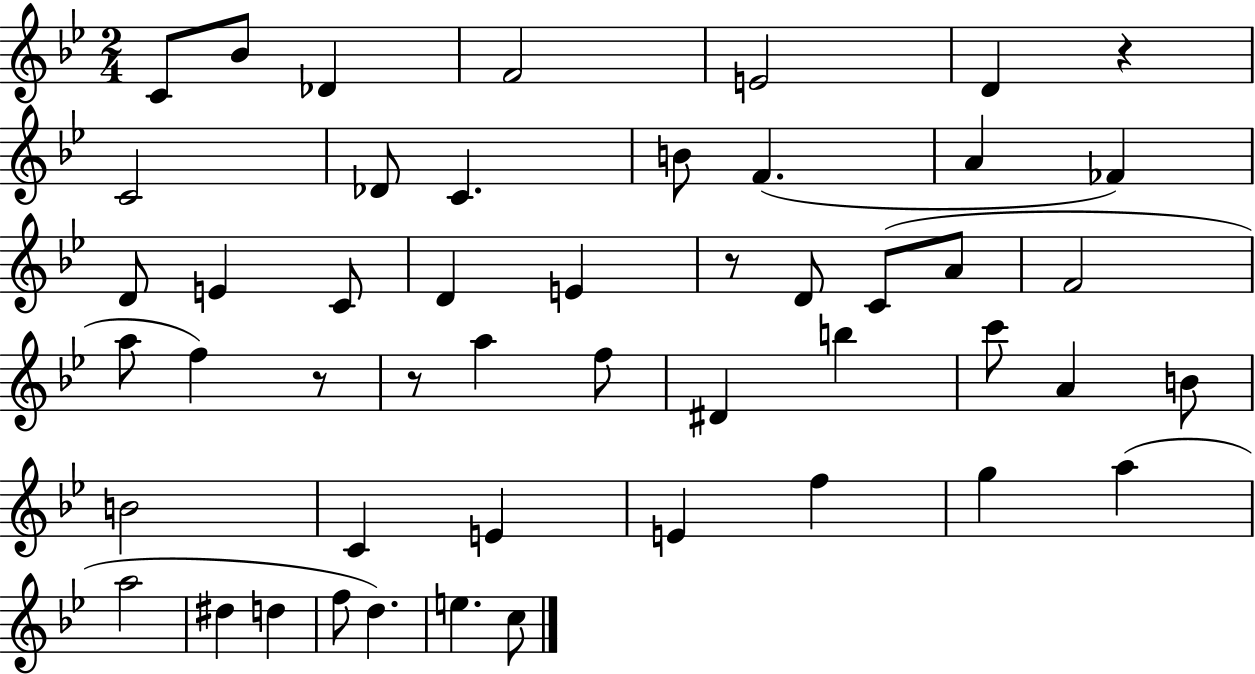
{
  \clef treble
  \numericTimeSignature
  \time 2/4
  \key bes \major
  c'8 bes'8 des'4 | f'2 | e'2 | d'4 r4 | \break c'2 | des'8 c'4. | b'8 f'4.( | a'4 fes'4) | \break d'8 e'4 c'8 | d'4 e'4 | r8 d'8 c'8( a'8 | f'2 | \break a''8 f''4) r8 | r8 a''4 f''8 | dis'4 b''4 | c'''8 a'4 b'8 | \break b'2 | c'4 e'4 | e'4 f''4 | g''4 a''4( | \break a''2 | dis''4 d''4 | f''8 d''4.) | e''4. c''8 | \break \bar "|."
}